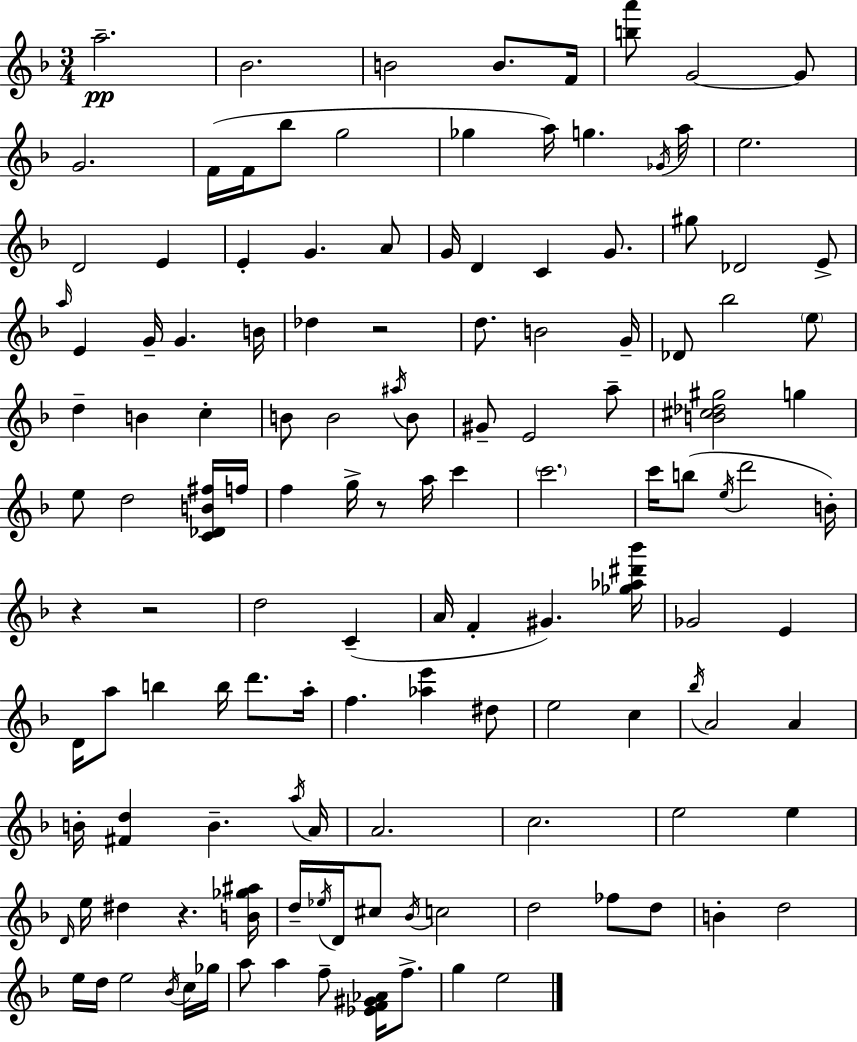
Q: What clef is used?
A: treble